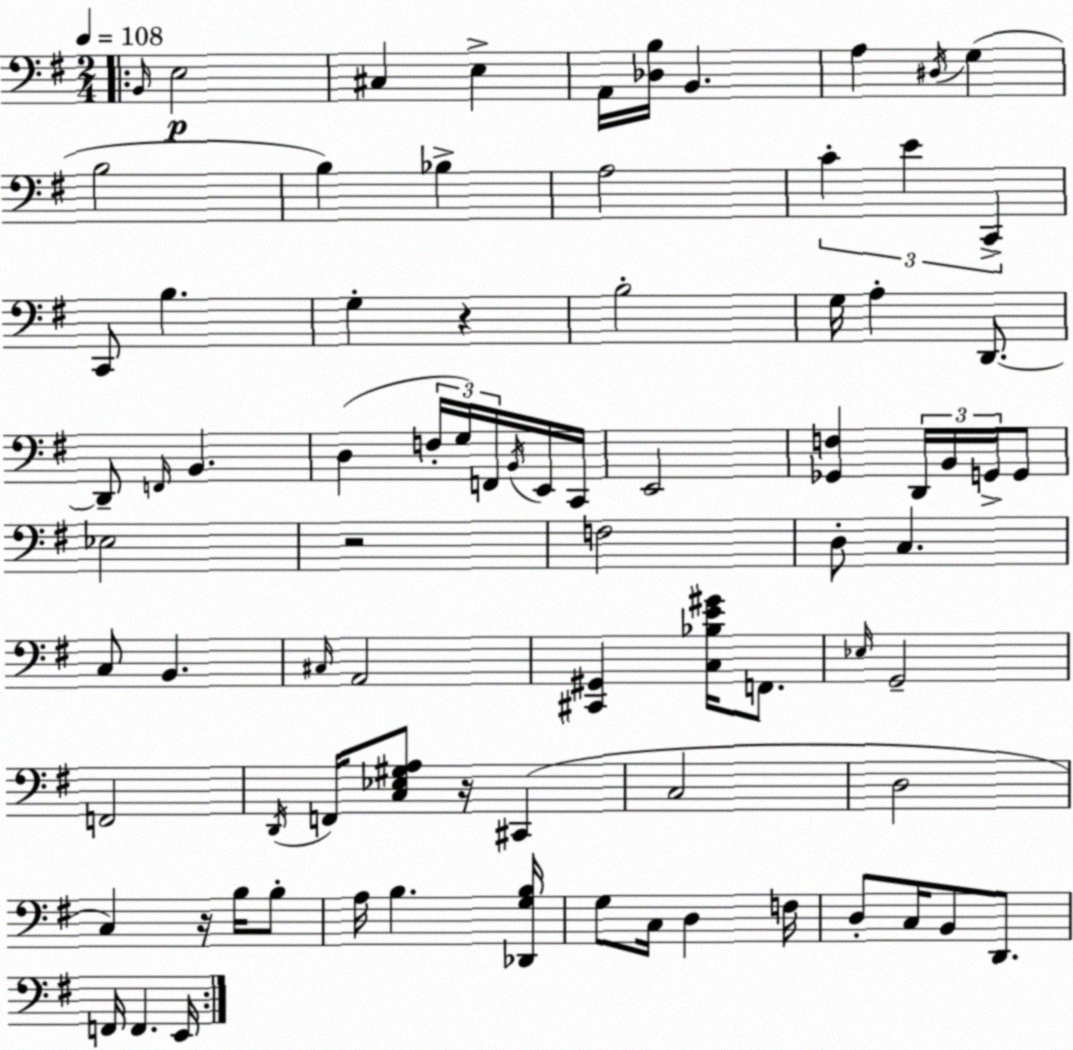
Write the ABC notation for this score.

X:1
T:
M:2/4
L:1/8
Q:1/4=108
K:G clef=bass
|: {B,,/2} !p!E,4 | ^C,2 !accent!E,2 | A,,/2 [_D,B,]/2 B,,3 | A,2 {/^D,/2} (G,2 |
B,4 | B,2) !accent!_B,2 | A,4 | (3.C2 E2 !accent!C,,2 |
C,, B,3 | .G,2 z2 | .B,4 | G,/2 .A,2 D,,3/2- |
!tenuto!D,, {=F,,/2} B,,3 | (D,2 (3.=F,/2 G,/2) =F,,/2 {/B,,/2} E,,/2 C,,/2 | E,,4 | [_G,,=F,]2 (3D,,/2 B,,/2 !accent!=G,,/2 =G,, |
_E,4 | z4 | =F,4 | .D, C,3 |
C, B,,3 | {^C,/2} A,,4 | [^C,,^G,,]2 [=C,_B,E^G]/2 =F,,3/2 | {_E,/2} !tenuto!G,,4 |
=F,,4 | {/D,,/2} =F,,/2 [C,_E,^G,A,] z/2 (^C,,2 | C,4 | D,4 |
C,2) z/2 B,/2 .B, | A,/2 B,3 [_D,,G,B,]/2 | G, C,/2 D,2 =F,/2 | .D, C,/2 B,, D,,3/2 |
=F,,/2 =F,,3 E,,/2 :|